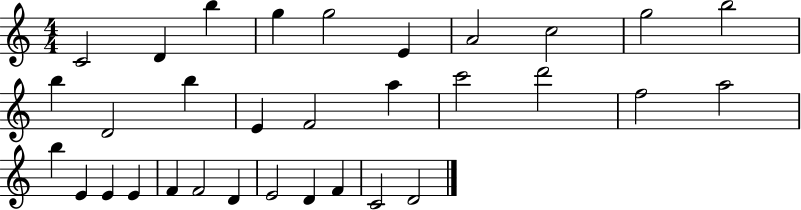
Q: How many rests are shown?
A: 0